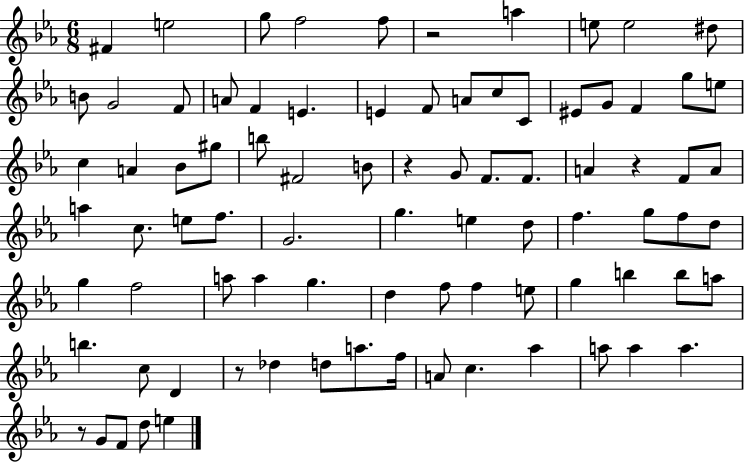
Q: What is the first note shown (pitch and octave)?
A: F#4